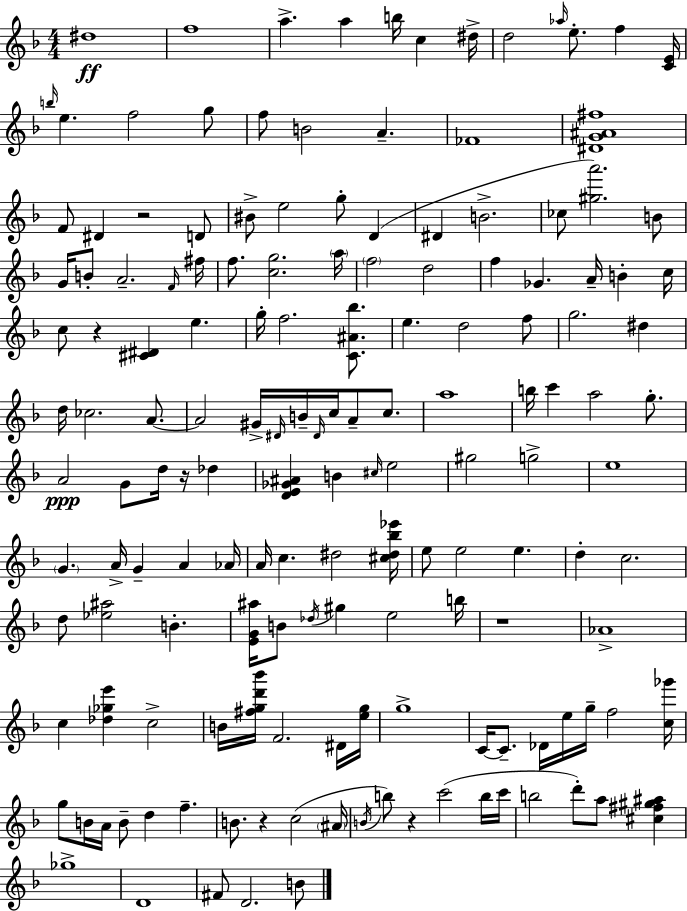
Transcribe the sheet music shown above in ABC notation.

X:1
T:
M:4/4
L:1/8
K:F
!ff!^d8 | f8 | !accent!a3 a2 =b/2 c2 !accent!^d/2 | d4 {_a/2} .e3/2 f2 [CE]/2 |
{=b/2} e3 f4 g | f =B4 !tenuto!A3 | _F8 | [^DG^A^f]8 |
F ^D2 z4 =D | !accent!^B e4 .g (D2 | ^D2 !accent!=B6 | _c [^ga']6) =B |
G/2 .=B !tenuto!A6 {F/2} ^f/2 | f3/2 [cg]6 a/2 | f4 d4 | f2 _G3 !tenuto!A/2 .=B2 c/2 |
c z2 [^C^D]2 e3 | .g/2 f6 [C^Ab]3/2 | e3 d4 f | g6 ^d2 |
d/2 _c6 A3/2- | A4 !accent!^G/2 {^D/2} !tenuto!=B/2 {^D/2} c/2 !tenuto!A c3/2 | a8 | =b/2 c'2 a4 .g3/2 |
!ppp!A4 G d/2 z/2 _d2 | [DE_G^A]2 =B2 {^c/2} e4 | ^g4 !accent!=g4 | e8 |
G3 !accent!A/2 !tenuto!G2 A2 _A/2 | A/2 c3 ^d4 [^c^db_e']/2 | e e4 e3 | .d2 c6 |
d [_e^a]4 .=B3 | [EG^a]/2 =B {/_d/2} ^g2 e4 =b/2 | z8 | !accent!_A8 |
c2 [_d_ge']2 !accent!c4 | =B/2 [^fgd'_b']/2 =F6 ^D/2 [eg]/2 | !accent!g8 | C/2- !tenuto!C3/2 _D/2 e/2 !tenuto!g/2 f4 [c_g']/2 |
g =B/2 A/2 !tenuto!=B d2 !tenuto!f3 | =B3/2 z2 (c4 ^A/2 | {/=B/2} =b) z2 (c'4 =b/2 c'/2 | =b4 .d') a [^c^f^g^a]2 |
!accent!_g8 | D8 | ^F D6 =B |]